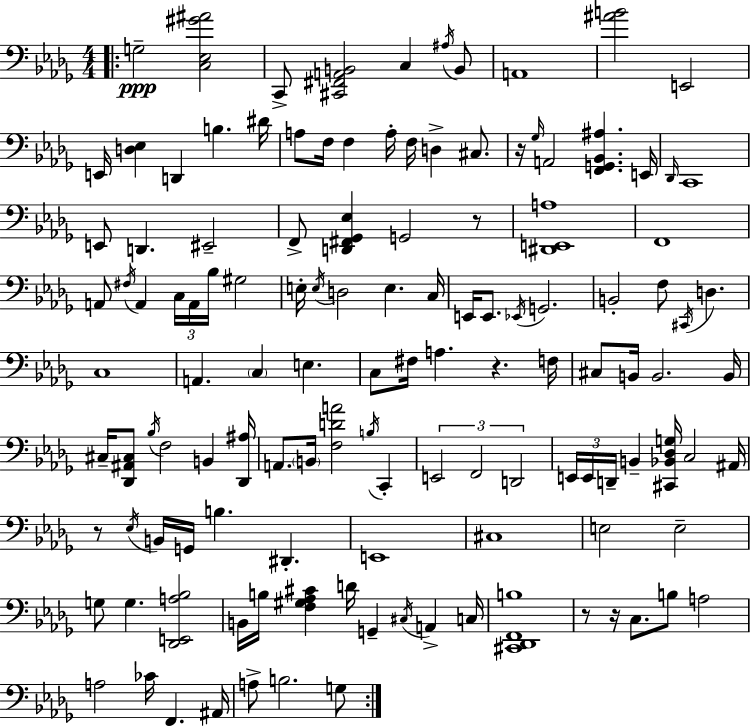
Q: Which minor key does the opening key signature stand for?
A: Bb minor